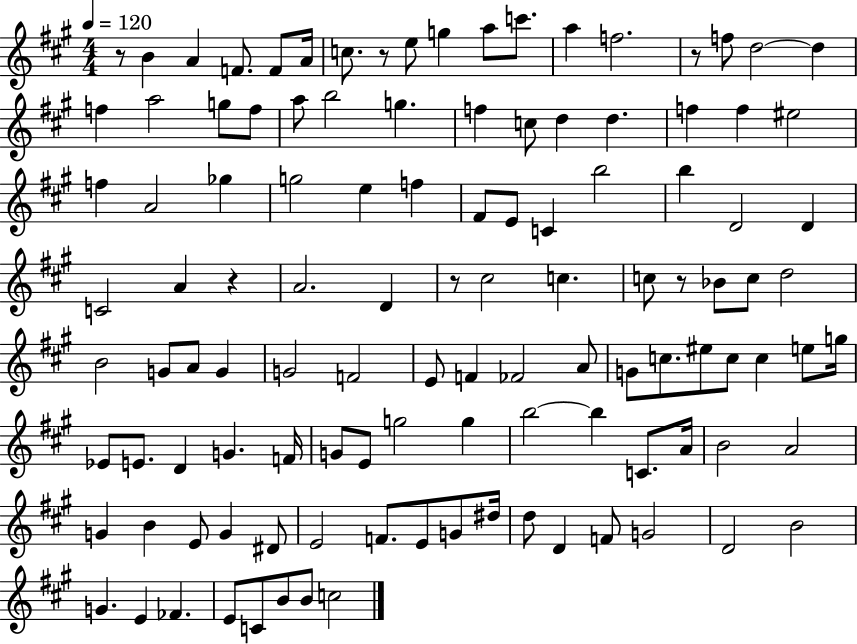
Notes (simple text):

R/e B4/q A4/q F4/e. F4/e A4/s C5/e. R/e E5/e G5/q A5/e C6/e. A5/q F5/h. R/e F5/e D5/h D5/q F5/q A5/h G5/e F5/e A5/e B5/h G5/q. F5/q C5/e D5/q D5/q. F5/q F5/q E#5/h F5/q A4/h Gb5/q G5/h E5/q F5/q F#4/e E4/e C4/q B5/h B5/q D4/h D4/q C4/h A4/q R/q A4/h. D4/q R/e C#5/h C5/q. C5/e R/e Bb4/e C5/e D5/h B4/h G4/e A4/e G4/q G4/h F4/h E4/e F4/q Fb4/h A4/e G4/e C5/e. E#5/e C5/e C5/q E5/e G5/s Eb4/e E4/e. D4/q G4/q. F4/s G4/e E4/e G5/h G5/q B5/h B5/q C4/e. A4/s B4/h A4/h G4/q B4/q E4/e G4/q D#4/e E4/h F4/e. E4/e G4/e D#5/s D5/e D4/q F4/e G4/h D4/h B4/h G4/q. E4/q Fb4/q. E4/e C4/e B4/e B4/e C5/h